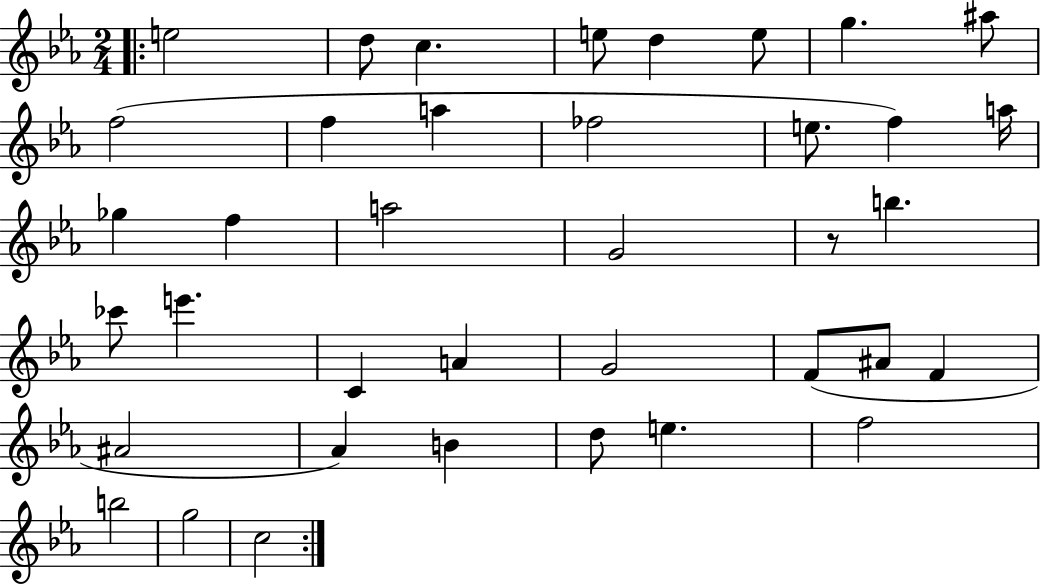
{
  \clef treble
  \numericTimeSignature
  \time 2/4
  \key ees \major
  \repeat volta 2 { \bar ".|:" e''2 | d''8 c''4. | e''8 d''4 e''8 | g''4. ais''8 | \break f''2( | f''4 a''4 | fes''2 | e''8. f''4) a''16 | \break ges''4 f''4 | a''2 | g'2 | r8 b''4. | \break ces'''8 e'''4. | c'4 a'4 | g'2 | f'8( ais'8 f'4 | \break ais'2 | aes'4) b'4 | d''8 e''4. | f''2 | \break b''2 | g''2 | c''2 | }
}